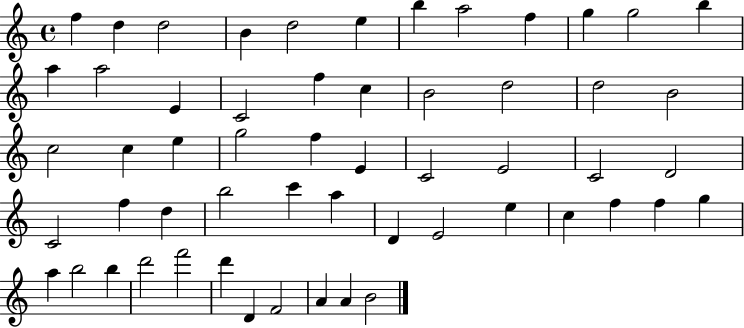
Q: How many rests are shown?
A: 0